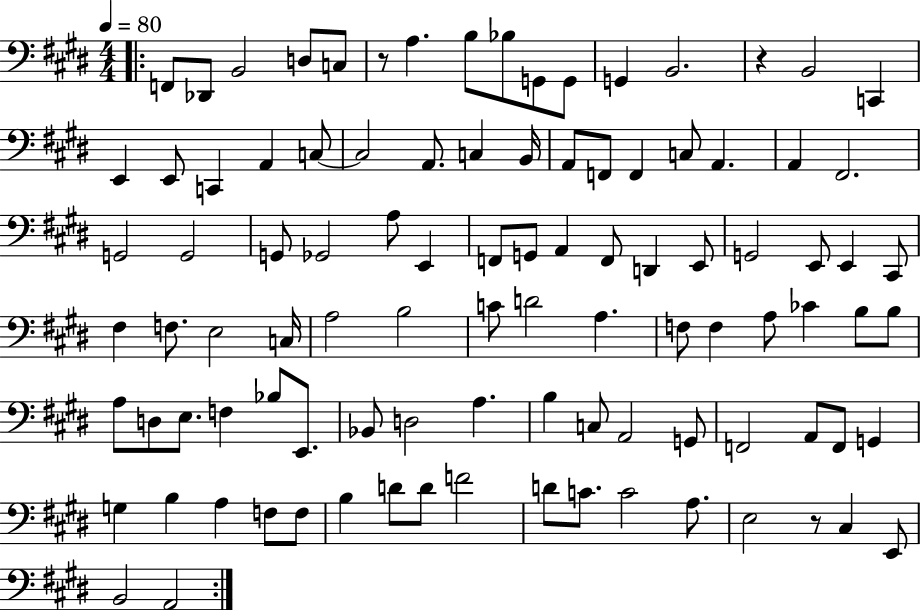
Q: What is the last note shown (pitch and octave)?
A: A2